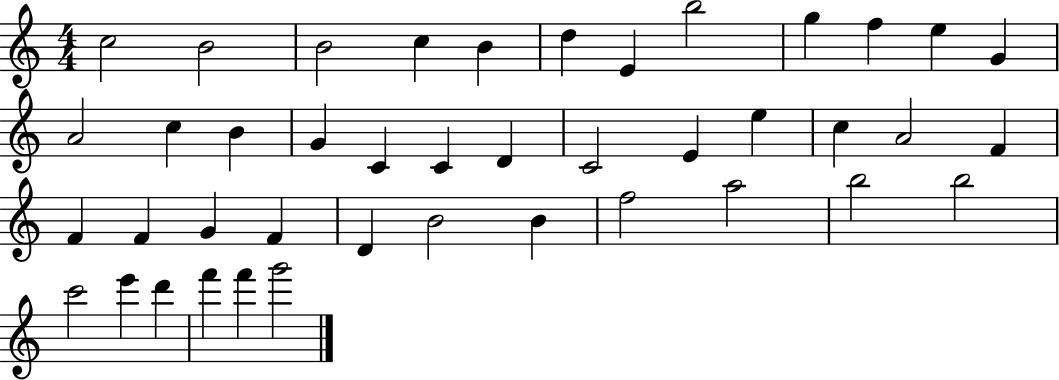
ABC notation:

X:1
T:
M:4/4
L:1/8
K:C
c4 B4 | B4 c2 B2 | d2 E2 b4 | g2 f2 e2 G2 |
A4 c2 B2 | G2 C2 C2 D2 | C4 E2 e2 | c2 A4 F2 |
F2 F2 G2 F2 | D2 B4 B2 | f4 a4 | b4 b4 |
c'4 e'2 d'2 | f'2 f'2 g'4 |]